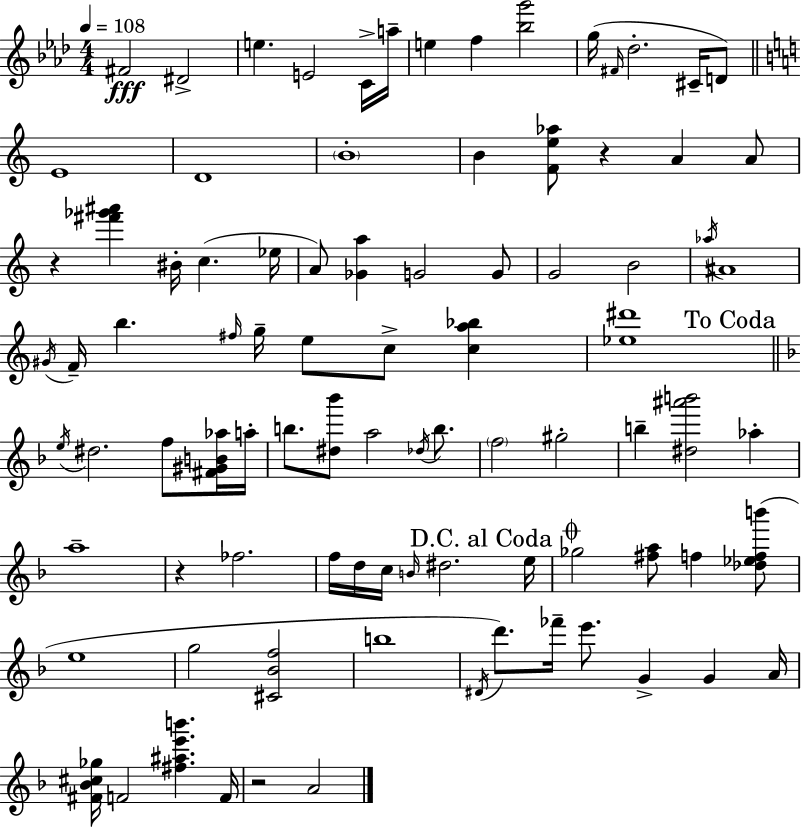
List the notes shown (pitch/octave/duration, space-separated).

F#4/h D#4/h E5/q. E4/h C4/s A5/s E5/q F5/q [Bb5,G6]/h G5/s {F#4/s} Db5/h. C#4/s D4/e E4/w D4/w B4/w B4/q [F4,E5,Ab5]/e R/q A4/q A4/e R/q [F#6,Gb6,A#6]/q B#4/s C5/q. Eb5/s A4/e [Gb4,A5]/q G4/h G4/e G4/h B4/h {Ab5/s} A#4/w {G#4/s} F4/s B5/q. {F#5/s} G5/s E5/e C5/e [C5,A5,Bb5]/q [Eb5,D#6]/w {E5/s} D#5/h. F5/e [F#4,G#4,B4,Ab5]/s A5/s B5/e. [D#5,Bb6]/e A5/h {Db5/s} B5/e. F5/h G#5/h B5/q [D#5,A#6,B6]/h Ab5/q A5/w R/q Fb5/h. F5/s D5/s C5/s {B4/s} D#5/h. E5/s Gb5/h [F#5,A5]/e F5/q [Db5,Eb5,F5,B6]/e E5/w G5/h [C#4,Bb4,F5]/h B5/w {D#4/s} D6/e. Fb6/s E6/e. G4/q G4/q A4/s [F#4,Bb4,C#5,Gb5]/s F4/h [F#5,A#5,E6,B6]/q. F4/s R/h A4/h